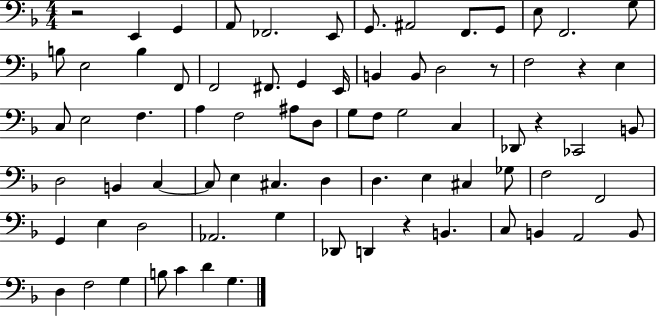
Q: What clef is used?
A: bass